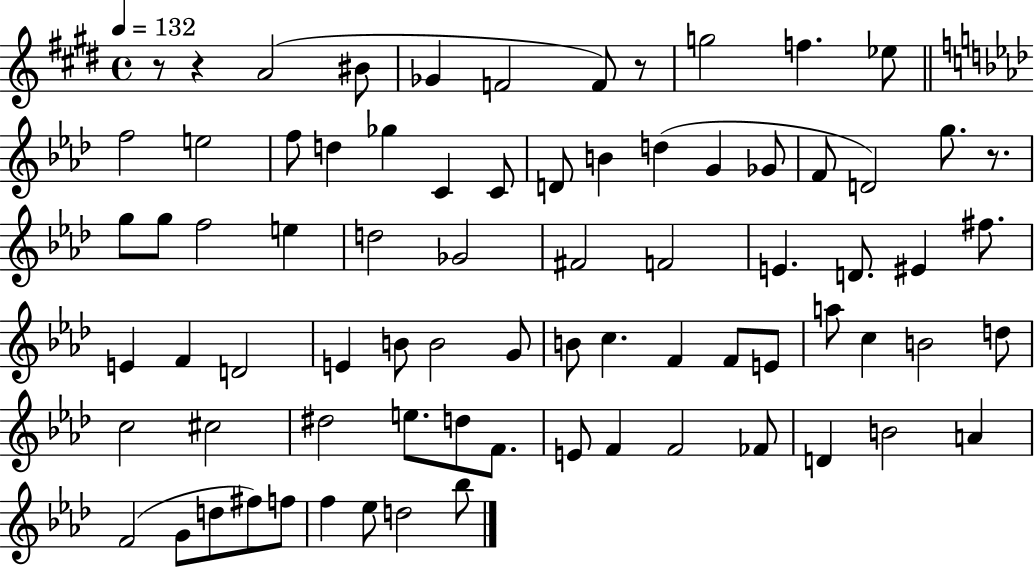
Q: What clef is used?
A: treble